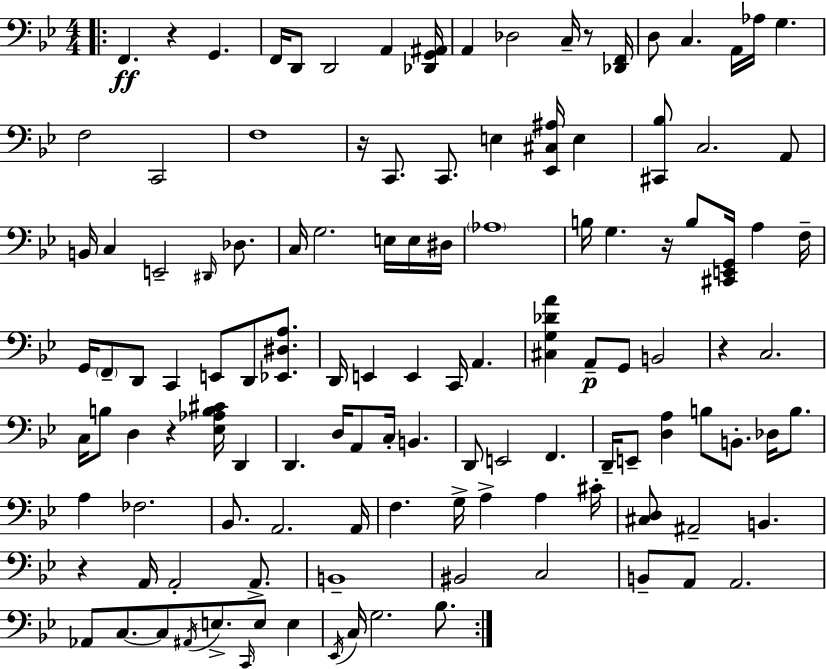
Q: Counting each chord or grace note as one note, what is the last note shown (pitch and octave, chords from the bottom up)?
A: Bb3